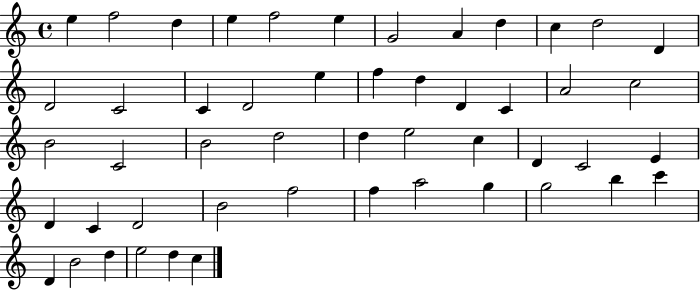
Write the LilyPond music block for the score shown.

{
  \clef treble
  \time 4/4
  \defaultTimeSignature
  \key c \major
  e''4 f''2 d''4 | e''4 f''2 e''4 | g'2 a'4 d''4 | c''4 d''2 d'4 | \break d'2 c'2 | c'4 d'2 e''4 | f''4 d''4 d'4 c'4 | a'2 c''2 | \break b'2 c'2 | b'2 d''2 | d''4 e''2 c''4 | d'4 c'2 e'4 | \break d'4 c'4 d'2 | b'2 f''2 | f''4 a''2 g''4 | g''2 b''4 c'''4 | \break d'4 b'2 d''4 | e''2 d''4 c''4 | \bar "|."
}